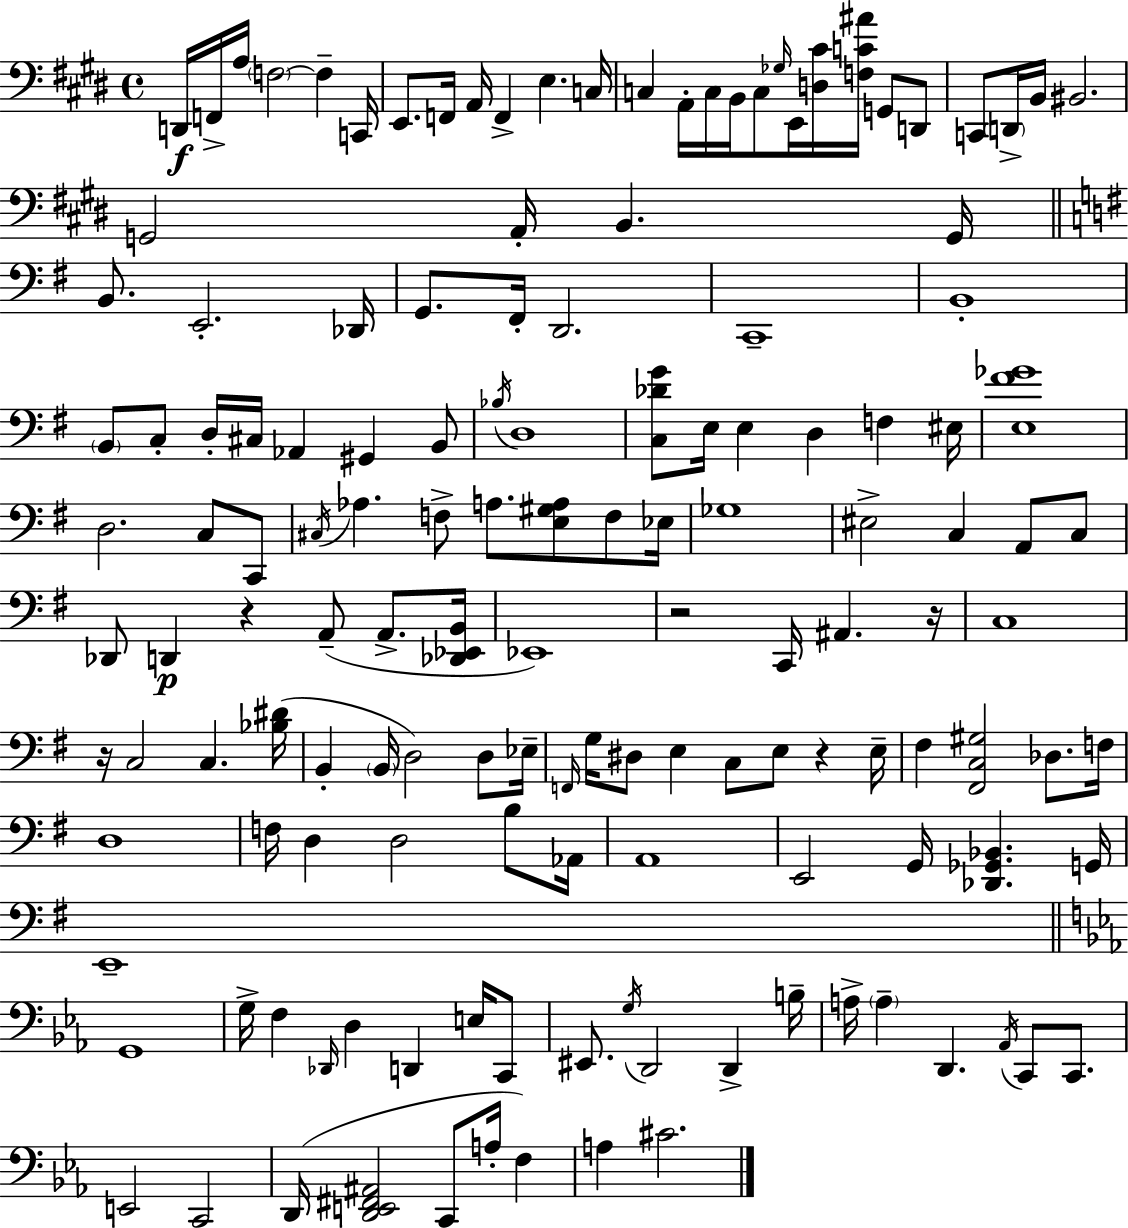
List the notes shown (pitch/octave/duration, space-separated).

D2/s F2/s A3/s F3/h F3/q C2/s E2/e. F2/s A2/s F2/q E3/q. C3/s C3/q A2/s C3/s B2/s C3/e {Gb3/s} E2/s [D3,C#4]/s [F3,C4,A#4]/s G2/e D2/e C2/e D2/s B2/s B#2/h. G2/h A2/s B2/q. G2/s B2/e. E2/h. Db2/s G2/e. F#2/s D2/h. C2/w B2/w B2/e C3/e D3/s C#3/s Ab2/q G#2/q B2/e {Bb3/s} D3/w [C3,Db4,G4]/e E3/s E3/q D3/q F3/q E#3/s [E3,F#4,Gb4]/w D3/h. C3/e C2/e {C#3/s} Ab3/q. F3/e A3/e. [E3,G#3,A3]/e F3/e Eb3/s Gb3/w E#3/h C3/q A2/e C3/e Db2/e D2/q R/q A2/e A2/e. [Db2,Eb2,B2]/s Eb2/w R/h C2/s A#2/q. R/s C3/w R/s C3/h C3/q. [Bb3,D#4]/s B2/q B2/s D3/h D3/e Eb3/s {F2/s} G3/s D#3/e E3/q C3/e E3/e R/q E3/s F#3/q [F#2,C3,G#3]/h Db3/e. F3/s D3/w F3/s D3/q D3/h B3/e Ab2/s A2/w E2/h G2/s [Db2,Gb2,Bb2]/q. G2/s E2/w G2/w G3/s F3/q {Db2/s} D3/q D2/q E3/s C2/e E#2/e. {G3/s} D2/h D2/q B3/s A3/s A3/q D2/q. {Ab2/s} C2/e C2/e. E2/h C2/h D2/s [D2,E2,F#2,A#2]/h C2/e A3/s F3/q A3/q C#4/h.